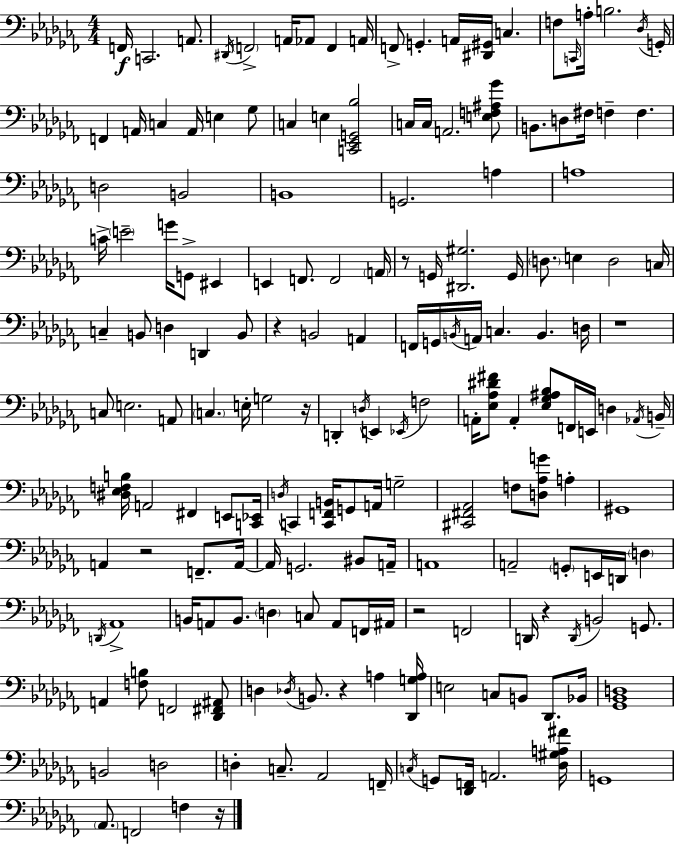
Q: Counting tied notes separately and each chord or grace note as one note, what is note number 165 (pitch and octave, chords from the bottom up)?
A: G2